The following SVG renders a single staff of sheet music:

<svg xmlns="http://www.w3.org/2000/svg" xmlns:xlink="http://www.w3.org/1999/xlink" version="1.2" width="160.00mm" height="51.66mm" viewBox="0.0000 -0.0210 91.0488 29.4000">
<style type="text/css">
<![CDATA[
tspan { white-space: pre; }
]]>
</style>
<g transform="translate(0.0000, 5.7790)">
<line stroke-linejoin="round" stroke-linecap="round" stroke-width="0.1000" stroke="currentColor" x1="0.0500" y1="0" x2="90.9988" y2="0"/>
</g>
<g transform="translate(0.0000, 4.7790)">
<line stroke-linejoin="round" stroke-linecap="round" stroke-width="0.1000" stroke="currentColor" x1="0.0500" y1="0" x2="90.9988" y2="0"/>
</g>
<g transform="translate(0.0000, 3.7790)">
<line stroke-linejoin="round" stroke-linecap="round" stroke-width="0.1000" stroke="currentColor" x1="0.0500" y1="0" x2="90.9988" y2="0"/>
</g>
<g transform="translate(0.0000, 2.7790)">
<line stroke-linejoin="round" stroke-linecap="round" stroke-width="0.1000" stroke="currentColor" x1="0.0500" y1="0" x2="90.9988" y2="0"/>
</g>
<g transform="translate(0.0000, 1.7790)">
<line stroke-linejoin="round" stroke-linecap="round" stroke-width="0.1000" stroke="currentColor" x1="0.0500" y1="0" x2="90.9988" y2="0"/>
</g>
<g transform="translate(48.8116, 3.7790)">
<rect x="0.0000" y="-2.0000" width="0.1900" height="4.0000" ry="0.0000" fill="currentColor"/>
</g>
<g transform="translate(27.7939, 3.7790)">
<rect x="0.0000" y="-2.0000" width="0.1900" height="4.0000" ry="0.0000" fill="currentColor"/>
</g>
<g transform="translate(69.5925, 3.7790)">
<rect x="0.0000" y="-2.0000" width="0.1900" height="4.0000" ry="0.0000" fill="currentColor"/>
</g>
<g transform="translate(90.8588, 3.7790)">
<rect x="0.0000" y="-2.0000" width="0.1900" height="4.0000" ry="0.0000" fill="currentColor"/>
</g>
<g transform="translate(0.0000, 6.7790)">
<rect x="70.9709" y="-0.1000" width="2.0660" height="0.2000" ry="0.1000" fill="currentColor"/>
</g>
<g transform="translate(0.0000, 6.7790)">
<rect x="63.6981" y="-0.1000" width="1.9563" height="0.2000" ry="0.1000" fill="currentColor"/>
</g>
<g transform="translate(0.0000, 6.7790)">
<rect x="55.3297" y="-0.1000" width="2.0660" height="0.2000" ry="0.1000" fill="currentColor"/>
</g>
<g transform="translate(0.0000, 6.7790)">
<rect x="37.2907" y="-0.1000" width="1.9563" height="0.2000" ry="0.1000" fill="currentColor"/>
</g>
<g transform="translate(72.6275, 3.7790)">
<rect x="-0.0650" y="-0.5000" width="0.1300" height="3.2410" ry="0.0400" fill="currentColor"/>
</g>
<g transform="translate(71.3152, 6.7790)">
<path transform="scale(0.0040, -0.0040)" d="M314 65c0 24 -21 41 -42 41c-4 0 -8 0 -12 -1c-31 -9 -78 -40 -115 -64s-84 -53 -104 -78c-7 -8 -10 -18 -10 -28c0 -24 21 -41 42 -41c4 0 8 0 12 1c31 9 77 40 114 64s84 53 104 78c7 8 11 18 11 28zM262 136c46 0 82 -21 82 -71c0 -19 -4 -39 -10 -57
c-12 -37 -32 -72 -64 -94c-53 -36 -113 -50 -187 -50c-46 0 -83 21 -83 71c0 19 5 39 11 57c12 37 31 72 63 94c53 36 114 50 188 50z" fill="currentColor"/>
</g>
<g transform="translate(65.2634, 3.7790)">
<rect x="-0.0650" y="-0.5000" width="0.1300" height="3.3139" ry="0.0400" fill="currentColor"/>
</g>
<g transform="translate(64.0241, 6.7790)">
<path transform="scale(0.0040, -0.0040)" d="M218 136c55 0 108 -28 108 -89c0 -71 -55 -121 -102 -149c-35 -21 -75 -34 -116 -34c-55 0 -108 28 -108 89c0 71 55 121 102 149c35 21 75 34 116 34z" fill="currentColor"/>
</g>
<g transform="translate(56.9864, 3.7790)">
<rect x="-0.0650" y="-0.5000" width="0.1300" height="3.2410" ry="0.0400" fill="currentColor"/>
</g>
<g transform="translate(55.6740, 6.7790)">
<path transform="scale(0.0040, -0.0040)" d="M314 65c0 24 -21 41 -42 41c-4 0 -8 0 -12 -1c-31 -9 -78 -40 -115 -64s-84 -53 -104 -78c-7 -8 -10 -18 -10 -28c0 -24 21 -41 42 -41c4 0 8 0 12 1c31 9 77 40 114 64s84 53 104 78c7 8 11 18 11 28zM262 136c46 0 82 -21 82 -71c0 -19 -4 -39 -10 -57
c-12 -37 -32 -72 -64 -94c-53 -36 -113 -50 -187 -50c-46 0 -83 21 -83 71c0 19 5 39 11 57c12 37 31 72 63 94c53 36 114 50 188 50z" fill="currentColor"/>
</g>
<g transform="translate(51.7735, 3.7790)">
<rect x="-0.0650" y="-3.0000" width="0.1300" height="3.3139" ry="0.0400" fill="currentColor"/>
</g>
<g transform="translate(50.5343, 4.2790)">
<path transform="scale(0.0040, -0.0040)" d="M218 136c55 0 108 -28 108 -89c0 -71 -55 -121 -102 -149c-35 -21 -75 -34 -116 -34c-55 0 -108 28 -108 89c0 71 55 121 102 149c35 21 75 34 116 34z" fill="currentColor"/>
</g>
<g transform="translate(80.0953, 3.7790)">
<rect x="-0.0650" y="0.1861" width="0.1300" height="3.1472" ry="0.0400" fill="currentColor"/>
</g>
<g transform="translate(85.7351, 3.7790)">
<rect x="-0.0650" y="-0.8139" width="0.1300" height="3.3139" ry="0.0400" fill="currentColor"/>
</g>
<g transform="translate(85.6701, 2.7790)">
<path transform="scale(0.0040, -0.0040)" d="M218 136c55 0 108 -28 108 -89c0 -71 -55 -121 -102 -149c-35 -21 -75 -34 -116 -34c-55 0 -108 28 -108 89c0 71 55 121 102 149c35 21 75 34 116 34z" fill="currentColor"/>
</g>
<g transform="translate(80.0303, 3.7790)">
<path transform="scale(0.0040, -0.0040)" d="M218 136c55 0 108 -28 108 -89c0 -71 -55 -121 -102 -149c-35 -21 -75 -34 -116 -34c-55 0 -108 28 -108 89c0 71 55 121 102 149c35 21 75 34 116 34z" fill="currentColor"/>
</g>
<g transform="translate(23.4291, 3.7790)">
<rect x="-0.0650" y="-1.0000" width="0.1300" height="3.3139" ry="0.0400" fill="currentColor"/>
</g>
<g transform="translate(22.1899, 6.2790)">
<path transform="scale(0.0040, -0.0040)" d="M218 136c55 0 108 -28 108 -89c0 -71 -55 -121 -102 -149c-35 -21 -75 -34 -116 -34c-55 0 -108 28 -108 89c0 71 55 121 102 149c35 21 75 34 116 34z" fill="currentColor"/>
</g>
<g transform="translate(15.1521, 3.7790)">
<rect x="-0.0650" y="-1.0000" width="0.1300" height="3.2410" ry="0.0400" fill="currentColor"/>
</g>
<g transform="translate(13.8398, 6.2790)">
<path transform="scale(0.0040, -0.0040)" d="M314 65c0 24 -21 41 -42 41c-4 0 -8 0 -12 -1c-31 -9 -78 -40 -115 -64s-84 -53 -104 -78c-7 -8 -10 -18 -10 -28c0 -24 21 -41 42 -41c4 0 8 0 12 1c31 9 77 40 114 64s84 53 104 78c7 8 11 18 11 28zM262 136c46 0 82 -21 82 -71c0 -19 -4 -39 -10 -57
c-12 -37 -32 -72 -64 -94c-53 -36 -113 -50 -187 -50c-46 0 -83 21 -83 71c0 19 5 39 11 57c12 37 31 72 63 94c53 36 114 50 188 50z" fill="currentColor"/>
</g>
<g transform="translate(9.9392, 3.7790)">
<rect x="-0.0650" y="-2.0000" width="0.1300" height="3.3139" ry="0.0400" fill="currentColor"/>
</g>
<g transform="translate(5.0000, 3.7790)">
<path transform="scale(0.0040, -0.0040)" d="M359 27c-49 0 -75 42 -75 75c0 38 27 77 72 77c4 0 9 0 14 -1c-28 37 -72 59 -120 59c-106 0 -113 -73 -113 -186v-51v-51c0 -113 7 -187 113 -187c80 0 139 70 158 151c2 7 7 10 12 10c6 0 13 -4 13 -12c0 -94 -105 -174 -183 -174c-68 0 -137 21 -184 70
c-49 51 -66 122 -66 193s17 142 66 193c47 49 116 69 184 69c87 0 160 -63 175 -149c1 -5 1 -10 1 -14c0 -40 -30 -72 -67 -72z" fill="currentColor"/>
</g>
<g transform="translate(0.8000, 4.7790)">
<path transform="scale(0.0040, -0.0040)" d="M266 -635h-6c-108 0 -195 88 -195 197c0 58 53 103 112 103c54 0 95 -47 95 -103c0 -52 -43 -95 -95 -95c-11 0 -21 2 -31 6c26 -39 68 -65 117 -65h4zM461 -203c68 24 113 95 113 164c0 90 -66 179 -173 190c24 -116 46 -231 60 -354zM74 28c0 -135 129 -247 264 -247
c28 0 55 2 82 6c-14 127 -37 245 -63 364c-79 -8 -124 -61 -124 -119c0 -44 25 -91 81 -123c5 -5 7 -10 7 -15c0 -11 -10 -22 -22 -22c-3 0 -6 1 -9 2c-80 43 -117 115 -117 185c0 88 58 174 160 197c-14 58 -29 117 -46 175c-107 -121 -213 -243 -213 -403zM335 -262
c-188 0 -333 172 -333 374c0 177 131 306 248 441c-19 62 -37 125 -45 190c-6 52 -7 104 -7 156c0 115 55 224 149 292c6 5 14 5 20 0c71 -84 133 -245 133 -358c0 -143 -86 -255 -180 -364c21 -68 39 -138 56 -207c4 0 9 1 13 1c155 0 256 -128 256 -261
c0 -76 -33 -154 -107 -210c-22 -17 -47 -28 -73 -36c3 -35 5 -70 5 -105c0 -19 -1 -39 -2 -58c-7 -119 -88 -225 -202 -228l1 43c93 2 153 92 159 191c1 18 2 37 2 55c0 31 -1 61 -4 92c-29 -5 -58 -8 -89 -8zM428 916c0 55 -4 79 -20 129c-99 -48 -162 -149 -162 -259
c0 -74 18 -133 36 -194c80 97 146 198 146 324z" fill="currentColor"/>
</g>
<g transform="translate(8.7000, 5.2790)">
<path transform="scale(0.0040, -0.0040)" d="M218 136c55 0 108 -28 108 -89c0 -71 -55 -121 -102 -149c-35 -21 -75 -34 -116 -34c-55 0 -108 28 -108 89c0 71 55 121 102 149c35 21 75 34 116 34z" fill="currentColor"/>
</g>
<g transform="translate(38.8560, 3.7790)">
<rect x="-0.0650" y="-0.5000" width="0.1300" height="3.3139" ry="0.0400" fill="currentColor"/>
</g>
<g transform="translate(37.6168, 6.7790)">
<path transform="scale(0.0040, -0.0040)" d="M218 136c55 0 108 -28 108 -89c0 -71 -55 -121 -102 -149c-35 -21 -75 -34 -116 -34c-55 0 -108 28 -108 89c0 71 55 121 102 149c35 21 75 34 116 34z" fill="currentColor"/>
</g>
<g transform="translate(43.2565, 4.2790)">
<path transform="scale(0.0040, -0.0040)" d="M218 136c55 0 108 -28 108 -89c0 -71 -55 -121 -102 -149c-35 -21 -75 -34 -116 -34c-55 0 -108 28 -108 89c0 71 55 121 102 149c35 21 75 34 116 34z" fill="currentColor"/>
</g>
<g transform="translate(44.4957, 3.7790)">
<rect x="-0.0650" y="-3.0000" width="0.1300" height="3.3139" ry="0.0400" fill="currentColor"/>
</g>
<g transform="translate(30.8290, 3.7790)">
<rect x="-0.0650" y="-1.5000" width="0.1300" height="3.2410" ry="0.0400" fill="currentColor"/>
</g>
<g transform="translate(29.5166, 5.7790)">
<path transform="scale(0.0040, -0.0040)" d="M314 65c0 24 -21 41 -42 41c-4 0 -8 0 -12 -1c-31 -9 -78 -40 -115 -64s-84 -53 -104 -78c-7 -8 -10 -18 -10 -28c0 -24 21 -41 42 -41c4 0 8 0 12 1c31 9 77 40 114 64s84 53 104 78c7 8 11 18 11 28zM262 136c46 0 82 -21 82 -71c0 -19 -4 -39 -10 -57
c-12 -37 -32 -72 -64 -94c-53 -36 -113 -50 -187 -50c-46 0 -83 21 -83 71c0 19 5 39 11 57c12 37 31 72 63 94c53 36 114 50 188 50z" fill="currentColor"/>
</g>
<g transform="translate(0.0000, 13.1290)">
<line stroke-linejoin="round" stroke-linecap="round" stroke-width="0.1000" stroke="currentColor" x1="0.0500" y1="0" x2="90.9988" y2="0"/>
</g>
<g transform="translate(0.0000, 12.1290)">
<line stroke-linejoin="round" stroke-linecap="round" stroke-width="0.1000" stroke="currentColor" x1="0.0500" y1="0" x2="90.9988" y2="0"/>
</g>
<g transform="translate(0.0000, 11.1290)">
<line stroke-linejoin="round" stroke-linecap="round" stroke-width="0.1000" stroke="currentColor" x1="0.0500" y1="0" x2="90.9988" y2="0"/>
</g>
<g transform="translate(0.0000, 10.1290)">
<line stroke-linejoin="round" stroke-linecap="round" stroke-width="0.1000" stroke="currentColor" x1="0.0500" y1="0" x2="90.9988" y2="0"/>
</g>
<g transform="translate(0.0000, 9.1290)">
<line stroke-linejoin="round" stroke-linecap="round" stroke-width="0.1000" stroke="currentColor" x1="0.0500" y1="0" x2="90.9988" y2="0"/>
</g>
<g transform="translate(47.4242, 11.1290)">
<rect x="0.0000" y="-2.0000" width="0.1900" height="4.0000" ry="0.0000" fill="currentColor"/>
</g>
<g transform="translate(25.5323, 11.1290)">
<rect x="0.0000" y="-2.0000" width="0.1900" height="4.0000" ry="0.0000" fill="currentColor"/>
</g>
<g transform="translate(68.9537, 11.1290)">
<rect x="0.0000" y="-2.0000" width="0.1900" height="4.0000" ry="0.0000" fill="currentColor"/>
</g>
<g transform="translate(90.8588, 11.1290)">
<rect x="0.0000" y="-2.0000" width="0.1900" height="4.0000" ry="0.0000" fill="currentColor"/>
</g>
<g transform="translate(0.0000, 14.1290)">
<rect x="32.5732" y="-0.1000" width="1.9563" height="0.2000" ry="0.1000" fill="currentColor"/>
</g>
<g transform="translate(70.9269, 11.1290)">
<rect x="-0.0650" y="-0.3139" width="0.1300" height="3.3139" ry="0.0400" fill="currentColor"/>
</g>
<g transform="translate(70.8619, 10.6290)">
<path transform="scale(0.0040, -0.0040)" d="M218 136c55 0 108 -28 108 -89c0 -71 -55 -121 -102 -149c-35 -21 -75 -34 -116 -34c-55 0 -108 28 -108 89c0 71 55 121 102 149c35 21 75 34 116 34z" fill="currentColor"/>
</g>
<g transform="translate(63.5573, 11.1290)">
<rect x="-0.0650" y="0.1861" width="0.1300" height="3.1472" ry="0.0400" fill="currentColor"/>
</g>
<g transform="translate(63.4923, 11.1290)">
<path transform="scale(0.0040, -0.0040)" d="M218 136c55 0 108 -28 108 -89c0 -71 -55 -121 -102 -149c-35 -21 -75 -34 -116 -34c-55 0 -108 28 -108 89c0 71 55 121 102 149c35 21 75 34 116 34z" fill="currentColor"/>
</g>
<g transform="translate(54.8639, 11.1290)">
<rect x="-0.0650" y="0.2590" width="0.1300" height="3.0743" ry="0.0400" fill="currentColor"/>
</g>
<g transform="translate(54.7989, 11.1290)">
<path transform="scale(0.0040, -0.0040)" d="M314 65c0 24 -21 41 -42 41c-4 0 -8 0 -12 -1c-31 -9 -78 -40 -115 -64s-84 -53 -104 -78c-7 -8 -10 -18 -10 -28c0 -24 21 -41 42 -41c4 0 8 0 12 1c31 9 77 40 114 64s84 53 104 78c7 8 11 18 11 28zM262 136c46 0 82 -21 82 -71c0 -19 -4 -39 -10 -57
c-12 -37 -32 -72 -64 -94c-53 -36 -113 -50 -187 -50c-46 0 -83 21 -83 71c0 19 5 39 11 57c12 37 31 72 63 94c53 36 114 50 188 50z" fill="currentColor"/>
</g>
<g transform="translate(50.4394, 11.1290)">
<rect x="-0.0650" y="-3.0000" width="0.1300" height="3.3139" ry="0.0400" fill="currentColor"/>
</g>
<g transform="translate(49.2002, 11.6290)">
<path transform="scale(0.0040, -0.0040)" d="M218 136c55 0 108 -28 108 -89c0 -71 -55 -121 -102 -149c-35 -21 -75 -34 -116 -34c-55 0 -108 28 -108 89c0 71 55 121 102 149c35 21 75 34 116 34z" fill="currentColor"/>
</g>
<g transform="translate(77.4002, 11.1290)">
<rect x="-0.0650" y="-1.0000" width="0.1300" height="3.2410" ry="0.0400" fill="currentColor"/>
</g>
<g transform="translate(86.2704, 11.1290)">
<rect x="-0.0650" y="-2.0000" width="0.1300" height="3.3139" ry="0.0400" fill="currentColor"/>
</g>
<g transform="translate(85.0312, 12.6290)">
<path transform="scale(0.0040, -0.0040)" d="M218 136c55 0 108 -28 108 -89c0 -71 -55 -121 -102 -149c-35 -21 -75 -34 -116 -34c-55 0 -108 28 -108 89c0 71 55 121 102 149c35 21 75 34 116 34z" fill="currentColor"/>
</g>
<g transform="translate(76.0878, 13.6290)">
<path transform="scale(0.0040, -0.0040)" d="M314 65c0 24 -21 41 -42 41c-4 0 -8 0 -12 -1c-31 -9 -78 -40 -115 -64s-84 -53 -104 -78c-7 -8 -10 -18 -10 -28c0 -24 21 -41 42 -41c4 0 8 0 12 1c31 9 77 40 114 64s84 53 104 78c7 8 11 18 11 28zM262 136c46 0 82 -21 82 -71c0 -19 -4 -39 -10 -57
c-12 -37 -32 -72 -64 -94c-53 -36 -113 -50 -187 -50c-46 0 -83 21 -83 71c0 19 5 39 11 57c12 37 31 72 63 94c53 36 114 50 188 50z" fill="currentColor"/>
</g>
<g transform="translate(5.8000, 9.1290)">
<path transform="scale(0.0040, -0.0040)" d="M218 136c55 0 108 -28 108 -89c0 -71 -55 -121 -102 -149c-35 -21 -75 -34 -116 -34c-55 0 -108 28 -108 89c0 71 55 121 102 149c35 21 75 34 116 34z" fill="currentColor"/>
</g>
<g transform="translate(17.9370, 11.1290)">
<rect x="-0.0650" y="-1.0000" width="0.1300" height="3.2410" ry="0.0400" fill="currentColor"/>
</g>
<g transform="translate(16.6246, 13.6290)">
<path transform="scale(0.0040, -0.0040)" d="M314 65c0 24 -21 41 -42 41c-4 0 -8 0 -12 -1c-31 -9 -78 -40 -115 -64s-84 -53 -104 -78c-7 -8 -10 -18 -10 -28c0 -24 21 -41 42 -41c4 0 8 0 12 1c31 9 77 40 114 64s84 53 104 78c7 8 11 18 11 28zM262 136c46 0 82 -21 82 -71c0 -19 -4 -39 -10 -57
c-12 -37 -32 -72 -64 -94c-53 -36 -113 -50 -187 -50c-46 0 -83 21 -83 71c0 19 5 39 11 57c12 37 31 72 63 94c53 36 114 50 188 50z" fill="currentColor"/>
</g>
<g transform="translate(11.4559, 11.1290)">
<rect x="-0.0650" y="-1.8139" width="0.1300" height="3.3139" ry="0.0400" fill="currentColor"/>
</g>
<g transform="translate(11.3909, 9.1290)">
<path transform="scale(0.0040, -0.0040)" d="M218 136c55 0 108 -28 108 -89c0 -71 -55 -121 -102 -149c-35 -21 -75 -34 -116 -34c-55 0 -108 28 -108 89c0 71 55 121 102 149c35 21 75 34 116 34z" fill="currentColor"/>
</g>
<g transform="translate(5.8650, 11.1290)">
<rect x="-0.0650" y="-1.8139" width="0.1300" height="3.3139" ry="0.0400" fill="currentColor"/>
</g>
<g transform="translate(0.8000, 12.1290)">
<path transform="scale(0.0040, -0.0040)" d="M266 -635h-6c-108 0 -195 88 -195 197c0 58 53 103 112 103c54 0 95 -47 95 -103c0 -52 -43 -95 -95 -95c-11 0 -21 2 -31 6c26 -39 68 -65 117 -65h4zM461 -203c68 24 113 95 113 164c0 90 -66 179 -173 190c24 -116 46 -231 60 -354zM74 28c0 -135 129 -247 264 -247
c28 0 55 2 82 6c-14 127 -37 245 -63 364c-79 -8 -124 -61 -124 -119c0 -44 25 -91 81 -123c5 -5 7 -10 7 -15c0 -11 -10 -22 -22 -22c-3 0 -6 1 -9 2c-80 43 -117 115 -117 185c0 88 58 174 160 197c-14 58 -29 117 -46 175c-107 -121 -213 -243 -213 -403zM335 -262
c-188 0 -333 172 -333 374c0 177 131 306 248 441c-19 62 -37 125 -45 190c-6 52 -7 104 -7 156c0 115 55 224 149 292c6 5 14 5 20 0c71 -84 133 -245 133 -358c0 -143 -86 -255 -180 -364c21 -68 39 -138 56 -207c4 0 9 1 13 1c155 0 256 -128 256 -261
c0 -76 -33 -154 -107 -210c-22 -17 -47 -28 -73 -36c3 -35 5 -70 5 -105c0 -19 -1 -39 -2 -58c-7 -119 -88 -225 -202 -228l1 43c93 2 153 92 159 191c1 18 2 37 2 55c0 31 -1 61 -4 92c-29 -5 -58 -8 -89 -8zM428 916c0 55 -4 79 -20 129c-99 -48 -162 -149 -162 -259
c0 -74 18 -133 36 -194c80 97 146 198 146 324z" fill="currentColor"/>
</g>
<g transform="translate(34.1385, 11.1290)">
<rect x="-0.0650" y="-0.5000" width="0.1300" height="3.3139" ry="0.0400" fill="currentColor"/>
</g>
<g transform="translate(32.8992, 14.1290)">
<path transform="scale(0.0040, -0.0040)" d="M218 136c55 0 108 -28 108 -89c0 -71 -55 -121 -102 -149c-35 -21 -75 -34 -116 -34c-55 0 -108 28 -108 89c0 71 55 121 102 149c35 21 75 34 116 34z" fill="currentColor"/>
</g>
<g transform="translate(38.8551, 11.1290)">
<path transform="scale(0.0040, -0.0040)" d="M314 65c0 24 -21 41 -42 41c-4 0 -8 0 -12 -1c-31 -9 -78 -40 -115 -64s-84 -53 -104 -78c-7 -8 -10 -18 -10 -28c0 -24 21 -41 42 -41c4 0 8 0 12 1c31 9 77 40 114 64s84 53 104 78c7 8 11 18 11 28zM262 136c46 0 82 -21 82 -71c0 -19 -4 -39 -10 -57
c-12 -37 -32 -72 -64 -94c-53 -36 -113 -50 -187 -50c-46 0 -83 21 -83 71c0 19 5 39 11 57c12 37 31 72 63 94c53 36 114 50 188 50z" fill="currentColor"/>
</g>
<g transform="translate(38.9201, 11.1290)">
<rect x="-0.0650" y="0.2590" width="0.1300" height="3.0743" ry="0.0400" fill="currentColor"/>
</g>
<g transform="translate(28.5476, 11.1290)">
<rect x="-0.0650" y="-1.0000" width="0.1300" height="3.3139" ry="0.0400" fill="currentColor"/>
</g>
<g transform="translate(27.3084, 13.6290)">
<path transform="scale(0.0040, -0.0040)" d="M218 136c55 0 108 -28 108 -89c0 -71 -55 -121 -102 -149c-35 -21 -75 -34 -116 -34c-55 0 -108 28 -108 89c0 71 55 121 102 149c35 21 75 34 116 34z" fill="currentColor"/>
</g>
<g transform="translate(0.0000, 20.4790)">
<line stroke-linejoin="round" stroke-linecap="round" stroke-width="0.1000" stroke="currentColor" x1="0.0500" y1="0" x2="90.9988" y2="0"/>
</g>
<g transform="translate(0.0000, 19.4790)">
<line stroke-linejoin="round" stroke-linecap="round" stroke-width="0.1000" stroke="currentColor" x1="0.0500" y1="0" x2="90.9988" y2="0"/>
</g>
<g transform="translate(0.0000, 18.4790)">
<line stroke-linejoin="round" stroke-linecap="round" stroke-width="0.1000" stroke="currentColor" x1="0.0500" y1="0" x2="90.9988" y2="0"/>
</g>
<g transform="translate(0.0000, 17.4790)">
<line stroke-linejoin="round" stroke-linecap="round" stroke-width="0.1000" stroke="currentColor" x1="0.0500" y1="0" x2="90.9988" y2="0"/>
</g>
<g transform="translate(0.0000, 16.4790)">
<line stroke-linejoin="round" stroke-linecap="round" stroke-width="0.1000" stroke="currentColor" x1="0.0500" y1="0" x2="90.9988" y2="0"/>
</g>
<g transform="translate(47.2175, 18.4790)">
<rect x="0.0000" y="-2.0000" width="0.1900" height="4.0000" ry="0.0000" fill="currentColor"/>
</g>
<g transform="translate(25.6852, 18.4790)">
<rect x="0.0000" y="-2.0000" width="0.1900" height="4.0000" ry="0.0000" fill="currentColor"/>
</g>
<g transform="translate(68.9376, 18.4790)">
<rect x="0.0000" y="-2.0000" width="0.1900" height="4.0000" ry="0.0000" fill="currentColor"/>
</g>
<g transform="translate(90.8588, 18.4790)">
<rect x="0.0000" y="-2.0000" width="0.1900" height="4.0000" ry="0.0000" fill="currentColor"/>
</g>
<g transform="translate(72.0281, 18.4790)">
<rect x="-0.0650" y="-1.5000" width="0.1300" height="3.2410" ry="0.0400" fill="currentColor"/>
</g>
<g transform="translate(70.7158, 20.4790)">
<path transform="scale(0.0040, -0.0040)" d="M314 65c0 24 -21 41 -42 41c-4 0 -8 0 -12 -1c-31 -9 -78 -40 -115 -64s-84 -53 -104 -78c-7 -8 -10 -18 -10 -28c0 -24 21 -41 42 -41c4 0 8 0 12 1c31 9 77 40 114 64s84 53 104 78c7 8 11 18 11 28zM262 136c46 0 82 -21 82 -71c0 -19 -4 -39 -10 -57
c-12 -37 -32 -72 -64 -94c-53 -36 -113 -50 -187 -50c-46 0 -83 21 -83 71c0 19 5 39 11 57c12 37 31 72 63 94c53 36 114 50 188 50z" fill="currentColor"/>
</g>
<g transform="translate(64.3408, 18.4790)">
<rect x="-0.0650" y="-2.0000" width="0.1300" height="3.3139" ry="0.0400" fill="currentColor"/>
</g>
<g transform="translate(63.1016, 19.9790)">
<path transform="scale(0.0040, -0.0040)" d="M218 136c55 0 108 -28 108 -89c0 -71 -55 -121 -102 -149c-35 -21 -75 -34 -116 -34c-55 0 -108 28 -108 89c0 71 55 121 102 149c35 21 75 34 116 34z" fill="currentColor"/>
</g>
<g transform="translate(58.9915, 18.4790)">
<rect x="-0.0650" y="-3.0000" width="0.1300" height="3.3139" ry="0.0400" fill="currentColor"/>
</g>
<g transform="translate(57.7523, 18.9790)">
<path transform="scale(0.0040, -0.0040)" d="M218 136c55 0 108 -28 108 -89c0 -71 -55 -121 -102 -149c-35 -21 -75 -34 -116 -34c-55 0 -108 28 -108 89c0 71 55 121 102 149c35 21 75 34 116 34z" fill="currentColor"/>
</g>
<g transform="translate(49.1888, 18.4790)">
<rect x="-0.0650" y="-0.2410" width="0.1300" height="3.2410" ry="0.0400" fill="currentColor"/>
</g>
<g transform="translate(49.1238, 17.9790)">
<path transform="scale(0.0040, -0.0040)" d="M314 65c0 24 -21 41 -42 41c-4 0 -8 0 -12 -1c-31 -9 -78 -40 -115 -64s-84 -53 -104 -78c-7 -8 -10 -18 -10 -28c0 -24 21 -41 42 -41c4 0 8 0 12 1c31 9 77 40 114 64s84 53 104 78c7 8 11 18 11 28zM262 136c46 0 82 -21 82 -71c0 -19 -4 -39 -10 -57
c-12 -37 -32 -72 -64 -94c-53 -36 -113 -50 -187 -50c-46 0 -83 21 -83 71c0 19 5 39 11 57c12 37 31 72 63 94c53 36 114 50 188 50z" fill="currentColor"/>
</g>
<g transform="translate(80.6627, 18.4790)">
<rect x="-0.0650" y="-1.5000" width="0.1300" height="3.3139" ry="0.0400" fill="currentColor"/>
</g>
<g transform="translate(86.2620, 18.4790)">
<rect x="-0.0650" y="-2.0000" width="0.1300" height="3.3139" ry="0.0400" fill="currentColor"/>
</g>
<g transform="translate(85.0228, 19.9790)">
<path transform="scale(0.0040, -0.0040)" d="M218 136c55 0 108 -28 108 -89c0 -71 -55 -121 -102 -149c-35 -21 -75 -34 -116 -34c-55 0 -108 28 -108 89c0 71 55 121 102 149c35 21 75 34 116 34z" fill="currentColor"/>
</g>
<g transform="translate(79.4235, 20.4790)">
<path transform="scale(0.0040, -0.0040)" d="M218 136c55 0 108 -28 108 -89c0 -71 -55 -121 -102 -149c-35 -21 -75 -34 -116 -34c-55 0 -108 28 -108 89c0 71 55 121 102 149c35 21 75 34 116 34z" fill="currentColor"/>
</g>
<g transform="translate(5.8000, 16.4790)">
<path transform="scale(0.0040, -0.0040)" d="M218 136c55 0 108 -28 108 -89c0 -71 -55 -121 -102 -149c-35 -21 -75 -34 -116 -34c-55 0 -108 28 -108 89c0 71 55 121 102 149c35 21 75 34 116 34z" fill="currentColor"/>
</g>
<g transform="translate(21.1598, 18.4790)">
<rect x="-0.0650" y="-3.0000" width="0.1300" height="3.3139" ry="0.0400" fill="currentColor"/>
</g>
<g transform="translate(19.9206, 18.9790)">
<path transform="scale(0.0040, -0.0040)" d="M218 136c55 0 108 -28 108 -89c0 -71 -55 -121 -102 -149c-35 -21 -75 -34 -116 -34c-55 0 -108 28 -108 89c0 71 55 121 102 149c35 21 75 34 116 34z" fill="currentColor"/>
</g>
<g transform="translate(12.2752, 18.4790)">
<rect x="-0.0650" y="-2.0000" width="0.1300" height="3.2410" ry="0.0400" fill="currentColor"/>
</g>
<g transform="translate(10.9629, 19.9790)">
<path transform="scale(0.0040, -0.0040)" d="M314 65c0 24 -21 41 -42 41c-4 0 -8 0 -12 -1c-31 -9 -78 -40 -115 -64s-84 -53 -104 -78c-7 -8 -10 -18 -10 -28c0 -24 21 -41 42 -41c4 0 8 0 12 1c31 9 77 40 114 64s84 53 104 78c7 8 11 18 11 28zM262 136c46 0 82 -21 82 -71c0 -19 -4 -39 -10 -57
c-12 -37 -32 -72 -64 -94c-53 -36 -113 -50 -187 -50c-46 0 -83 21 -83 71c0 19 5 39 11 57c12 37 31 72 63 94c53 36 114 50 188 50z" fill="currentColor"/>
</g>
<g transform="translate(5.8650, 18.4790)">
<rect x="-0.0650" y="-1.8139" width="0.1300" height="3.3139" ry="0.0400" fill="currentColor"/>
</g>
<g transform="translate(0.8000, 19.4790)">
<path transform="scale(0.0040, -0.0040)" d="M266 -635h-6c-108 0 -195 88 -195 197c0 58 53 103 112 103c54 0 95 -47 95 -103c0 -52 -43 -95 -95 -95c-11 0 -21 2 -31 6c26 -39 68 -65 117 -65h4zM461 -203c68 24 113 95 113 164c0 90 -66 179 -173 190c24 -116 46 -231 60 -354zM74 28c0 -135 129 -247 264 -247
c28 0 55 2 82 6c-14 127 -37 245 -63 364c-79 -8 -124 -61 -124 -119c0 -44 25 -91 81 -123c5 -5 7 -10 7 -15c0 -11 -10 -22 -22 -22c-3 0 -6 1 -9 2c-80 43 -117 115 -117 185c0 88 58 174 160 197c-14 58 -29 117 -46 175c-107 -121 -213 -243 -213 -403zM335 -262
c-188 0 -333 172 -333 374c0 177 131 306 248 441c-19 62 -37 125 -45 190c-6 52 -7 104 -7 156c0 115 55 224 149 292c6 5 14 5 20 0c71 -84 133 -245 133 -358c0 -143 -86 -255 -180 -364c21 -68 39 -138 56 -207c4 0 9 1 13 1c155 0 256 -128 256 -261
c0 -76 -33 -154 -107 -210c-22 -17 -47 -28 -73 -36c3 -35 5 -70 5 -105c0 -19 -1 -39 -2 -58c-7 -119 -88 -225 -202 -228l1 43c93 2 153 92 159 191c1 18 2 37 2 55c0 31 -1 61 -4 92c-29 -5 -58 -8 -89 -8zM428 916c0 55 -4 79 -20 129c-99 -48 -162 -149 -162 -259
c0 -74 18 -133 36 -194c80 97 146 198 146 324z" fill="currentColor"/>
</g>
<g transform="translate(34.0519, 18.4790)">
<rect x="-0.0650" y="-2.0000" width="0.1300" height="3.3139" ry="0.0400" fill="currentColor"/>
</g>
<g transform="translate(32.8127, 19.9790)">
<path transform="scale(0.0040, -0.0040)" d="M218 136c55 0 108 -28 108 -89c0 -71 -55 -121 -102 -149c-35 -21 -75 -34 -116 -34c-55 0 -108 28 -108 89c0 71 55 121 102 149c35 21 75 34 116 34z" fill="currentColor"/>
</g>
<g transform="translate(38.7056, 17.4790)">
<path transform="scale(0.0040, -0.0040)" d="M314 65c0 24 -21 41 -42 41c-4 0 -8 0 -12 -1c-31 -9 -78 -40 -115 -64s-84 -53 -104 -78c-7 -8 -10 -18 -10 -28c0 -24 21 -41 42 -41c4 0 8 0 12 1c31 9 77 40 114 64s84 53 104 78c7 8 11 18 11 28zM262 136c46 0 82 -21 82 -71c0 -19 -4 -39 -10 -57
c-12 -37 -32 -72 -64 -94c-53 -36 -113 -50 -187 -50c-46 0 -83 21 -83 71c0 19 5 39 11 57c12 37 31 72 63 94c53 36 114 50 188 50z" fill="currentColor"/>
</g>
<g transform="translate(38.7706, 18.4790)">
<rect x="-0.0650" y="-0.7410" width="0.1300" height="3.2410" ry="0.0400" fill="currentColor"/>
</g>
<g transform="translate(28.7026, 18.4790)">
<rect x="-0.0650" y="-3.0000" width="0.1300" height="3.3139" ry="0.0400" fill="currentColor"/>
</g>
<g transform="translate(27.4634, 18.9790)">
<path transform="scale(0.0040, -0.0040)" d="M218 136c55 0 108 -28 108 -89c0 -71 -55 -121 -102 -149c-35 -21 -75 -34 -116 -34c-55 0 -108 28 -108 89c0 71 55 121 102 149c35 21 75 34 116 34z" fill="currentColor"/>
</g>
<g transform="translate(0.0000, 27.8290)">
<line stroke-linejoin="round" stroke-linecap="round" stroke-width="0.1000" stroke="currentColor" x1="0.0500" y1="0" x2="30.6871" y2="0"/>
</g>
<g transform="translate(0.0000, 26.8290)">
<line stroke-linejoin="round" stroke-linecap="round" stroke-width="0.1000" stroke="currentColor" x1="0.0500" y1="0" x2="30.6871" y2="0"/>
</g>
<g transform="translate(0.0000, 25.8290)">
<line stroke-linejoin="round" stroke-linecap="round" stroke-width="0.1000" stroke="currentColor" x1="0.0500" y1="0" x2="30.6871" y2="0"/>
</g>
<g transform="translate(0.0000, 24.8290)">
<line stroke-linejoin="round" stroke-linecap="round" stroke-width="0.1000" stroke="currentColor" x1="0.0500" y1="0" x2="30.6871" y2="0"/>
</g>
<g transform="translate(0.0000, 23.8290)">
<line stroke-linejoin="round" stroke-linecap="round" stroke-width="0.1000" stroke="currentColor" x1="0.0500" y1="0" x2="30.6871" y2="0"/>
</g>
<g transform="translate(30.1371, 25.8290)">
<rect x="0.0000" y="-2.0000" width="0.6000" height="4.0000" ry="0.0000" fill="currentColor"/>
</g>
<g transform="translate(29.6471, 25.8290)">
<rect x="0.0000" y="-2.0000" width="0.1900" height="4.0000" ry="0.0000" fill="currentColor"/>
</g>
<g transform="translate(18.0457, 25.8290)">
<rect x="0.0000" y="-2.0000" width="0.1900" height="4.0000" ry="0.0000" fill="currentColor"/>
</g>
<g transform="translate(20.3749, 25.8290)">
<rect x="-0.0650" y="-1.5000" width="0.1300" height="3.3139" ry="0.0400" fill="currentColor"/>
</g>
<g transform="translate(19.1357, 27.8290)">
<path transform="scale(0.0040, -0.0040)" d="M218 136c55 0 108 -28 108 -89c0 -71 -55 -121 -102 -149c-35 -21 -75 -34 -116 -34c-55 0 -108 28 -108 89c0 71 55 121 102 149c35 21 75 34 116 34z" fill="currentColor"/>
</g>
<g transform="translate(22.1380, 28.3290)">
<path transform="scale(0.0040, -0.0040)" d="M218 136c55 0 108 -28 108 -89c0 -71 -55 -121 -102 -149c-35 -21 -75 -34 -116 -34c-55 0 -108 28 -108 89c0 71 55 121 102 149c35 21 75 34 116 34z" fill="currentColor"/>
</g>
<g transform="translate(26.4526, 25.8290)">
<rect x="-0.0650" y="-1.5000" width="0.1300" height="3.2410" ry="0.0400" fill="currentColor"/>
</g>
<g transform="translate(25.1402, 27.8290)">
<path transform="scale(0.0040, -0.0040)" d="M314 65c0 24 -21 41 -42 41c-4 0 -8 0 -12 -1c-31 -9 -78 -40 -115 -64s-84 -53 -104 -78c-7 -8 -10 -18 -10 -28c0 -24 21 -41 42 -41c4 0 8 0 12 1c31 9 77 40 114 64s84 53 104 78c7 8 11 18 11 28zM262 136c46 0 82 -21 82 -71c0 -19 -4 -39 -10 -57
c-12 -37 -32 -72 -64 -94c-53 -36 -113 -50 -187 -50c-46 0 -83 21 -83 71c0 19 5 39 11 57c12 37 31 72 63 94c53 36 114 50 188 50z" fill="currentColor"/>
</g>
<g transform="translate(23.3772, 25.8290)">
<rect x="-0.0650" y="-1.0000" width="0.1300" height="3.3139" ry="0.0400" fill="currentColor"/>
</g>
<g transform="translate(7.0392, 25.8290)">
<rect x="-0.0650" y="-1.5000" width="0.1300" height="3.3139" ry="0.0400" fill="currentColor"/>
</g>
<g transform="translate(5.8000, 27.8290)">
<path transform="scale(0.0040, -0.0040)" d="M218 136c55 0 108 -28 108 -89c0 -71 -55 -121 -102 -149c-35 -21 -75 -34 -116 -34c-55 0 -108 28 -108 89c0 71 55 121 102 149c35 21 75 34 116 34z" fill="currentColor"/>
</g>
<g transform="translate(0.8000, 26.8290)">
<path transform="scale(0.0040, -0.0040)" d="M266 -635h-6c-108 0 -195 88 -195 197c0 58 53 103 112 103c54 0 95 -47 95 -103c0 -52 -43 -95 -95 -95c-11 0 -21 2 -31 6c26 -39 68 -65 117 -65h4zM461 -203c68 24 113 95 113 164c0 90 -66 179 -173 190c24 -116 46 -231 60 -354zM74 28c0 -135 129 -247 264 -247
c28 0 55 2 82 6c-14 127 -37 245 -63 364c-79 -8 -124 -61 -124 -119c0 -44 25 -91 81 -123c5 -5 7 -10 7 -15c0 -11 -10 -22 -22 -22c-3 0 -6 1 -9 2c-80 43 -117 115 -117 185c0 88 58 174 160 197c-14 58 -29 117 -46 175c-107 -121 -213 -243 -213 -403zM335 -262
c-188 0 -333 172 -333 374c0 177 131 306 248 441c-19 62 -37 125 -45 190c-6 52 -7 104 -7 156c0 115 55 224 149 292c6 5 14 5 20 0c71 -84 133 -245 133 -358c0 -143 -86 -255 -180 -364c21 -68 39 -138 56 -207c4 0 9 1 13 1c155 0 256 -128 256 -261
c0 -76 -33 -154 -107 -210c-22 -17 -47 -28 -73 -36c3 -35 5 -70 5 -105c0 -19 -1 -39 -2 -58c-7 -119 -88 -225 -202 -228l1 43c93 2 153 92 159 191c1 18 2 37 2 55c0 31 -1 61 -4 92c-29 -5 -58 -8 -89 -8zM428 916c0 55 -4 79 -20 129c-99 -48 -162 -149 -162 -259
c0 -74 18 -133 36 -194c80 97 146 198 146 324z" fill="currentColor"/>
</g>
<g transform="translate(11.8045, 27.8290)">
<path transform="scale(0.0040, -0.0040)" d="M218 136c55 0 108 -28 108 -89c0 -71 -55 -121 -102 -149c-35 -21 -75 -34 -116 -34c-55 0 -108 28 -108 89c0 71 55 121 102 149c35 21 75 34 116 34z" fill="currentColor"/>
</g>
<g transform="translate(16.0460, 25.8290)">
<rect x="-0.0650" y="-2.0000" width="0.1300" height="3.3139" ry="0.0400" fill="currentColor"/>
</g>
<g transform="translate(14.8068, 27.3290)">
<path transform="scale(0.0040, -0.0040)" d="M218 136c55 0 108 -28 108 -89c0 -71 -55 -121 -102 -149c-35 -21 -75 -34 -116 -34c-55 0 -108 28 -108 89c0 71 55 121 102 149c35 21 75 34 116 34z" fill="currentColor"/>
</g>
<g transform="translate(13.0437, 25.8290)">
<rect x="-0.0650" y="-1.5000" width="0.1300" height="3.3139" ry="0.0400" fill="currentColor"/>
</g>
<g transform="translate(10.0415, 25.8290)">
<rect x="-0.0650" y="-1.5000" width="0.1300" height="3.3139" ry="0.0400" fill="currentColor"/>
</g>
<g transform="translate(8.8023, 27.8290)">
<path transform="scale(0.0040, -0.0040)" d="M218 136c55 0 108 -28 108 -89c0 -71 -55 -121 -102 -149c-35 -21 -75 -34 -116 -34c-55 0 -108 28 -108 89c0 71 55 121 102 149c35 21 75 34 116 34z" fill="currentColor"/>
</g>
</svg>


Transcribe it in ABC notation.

X:1
T:
M:C
L:1/8
K:C
F2 D4 D2 | E4 C2 A2 | A2 C4 C2 | C4 B2 d2 |
f2 f2 D4 | D2 C2 B4 | A2 B4 B2 | c2 D4 F2 |
f2 F4 A2 | A2 F2 d4 | c4 A2 F2 | E4 E2 F2 |
E2 E2 E2 F2 | E2 D2 E4 |]